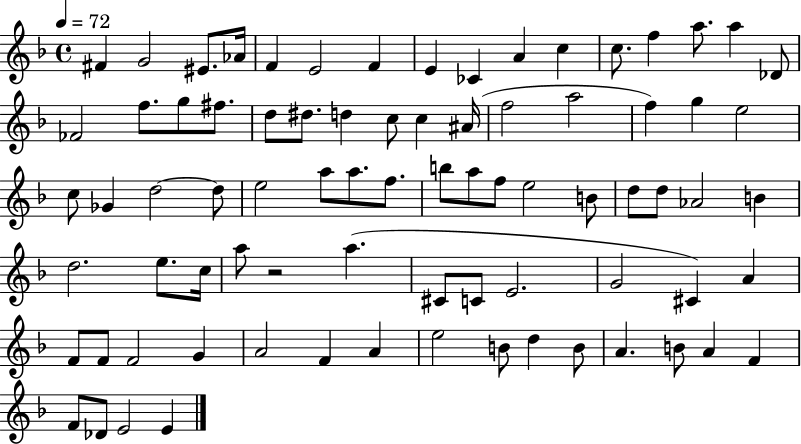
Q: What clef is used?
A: treble